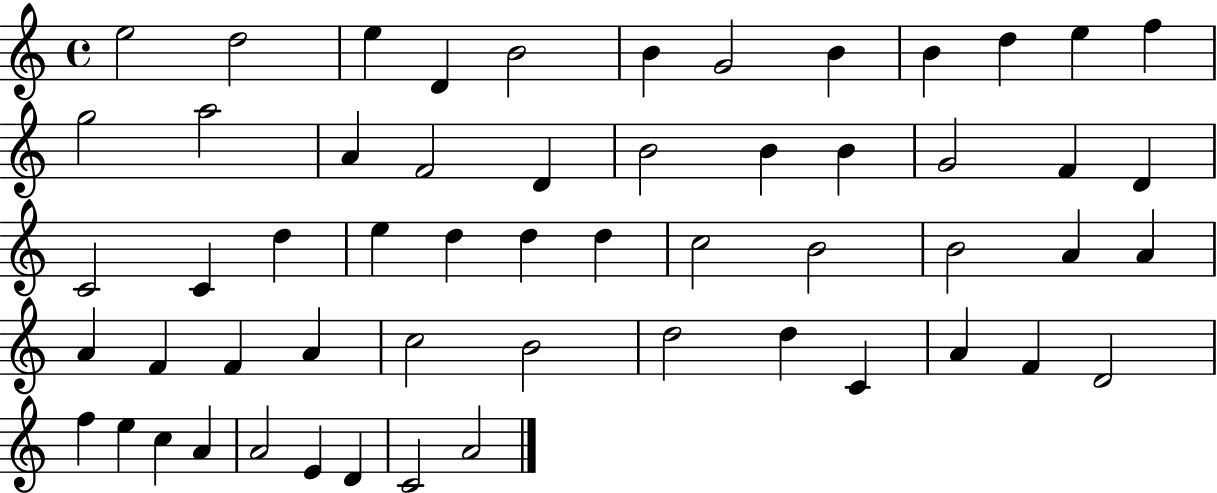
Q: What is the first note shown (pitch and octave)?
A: E5